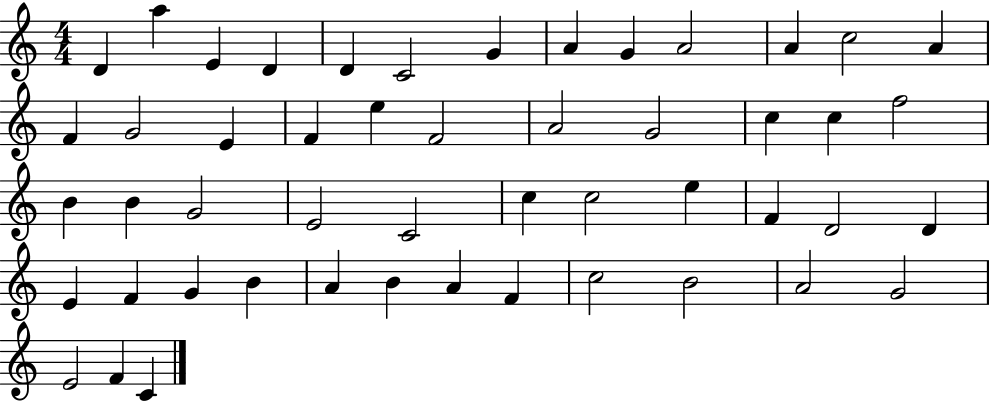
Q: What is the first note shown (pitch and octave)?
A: D4